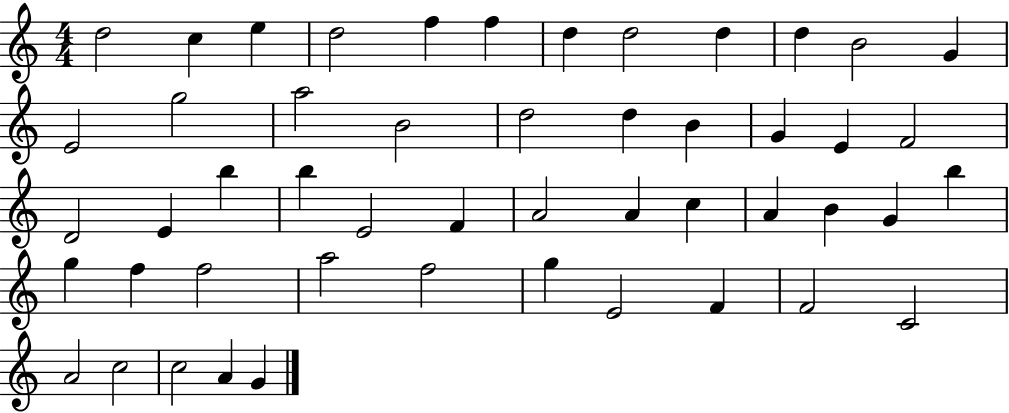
{
  \clef treble
  \numericTimeSignature
  \time 4/4
  \key c \major
  d''2 c''4 e''4 | d''2 f''4 f''4 | d''4 d''2 d''4 | d''4 b'2 g'4 | \break e'2 g''2 | a''2 b'2 | d''2 d''4 b'4 | g'4 e'4 f'2 | \break d'2 e'4 b''4 | b''4 e'2 f'4 | a'2 a'4 c''4 | a'4 b'4 g'4 b''4 | \break g''4 f''4 f''2 | a''2 f''2 | g''4 e'2 f'4 | f'2 c'2 | \break a'2 c''2 | c''2 a'4 g'4 | \bar "|."
}